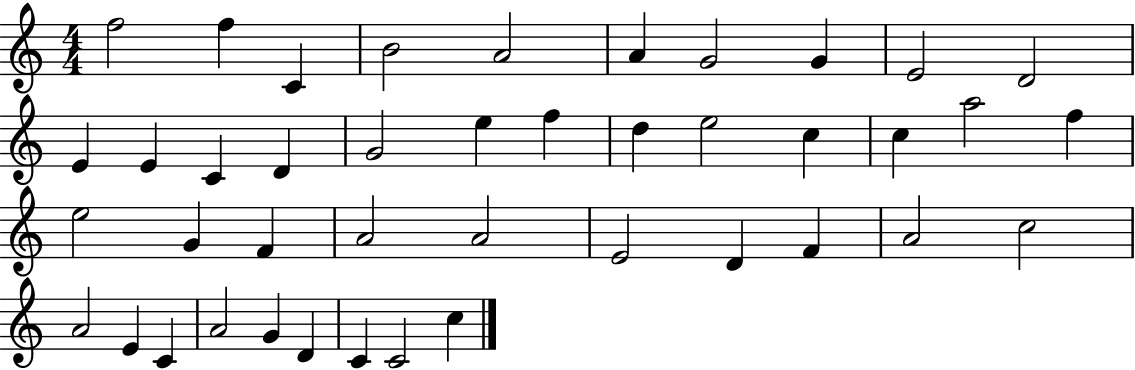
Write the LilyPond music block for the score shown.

{
  \clef treble
  \numericTimeSignature
  \time 4/4
  \key c \major
  f''2 f''4 c'4 | b'2 a'2 | a'4 g'2 g'4 | e'2 d'2 | \break e'4 e'4 c'4 d'4 | g'2 e''4 f''4 | d''4 e''2 c''4 | c''4 a''2 f''4 | \break e''2 g'4 f'4 | a'2 a'2 | e'2 d'4 f'4 | a'2 c''2 | \break a'2 e'4 c'4 | a'2 g'4 d'4 | c'4 c'2 c''4 | \bar "|."
}